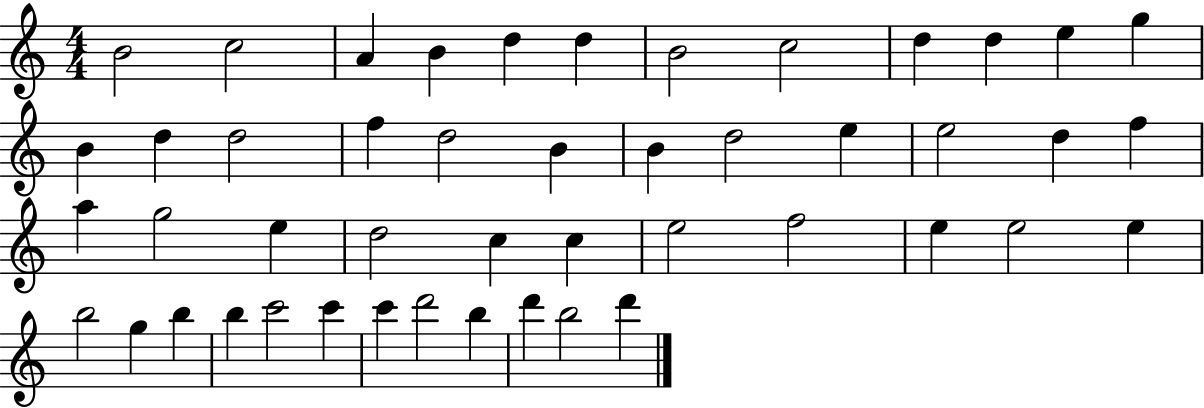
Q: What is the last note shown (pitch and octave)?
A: D6